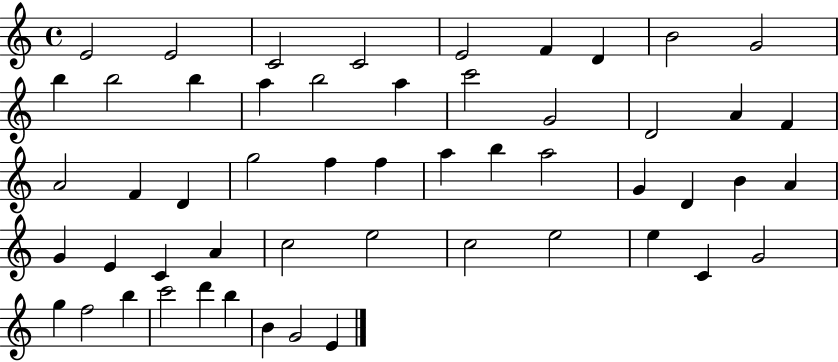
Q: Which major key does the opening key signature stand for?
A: C major